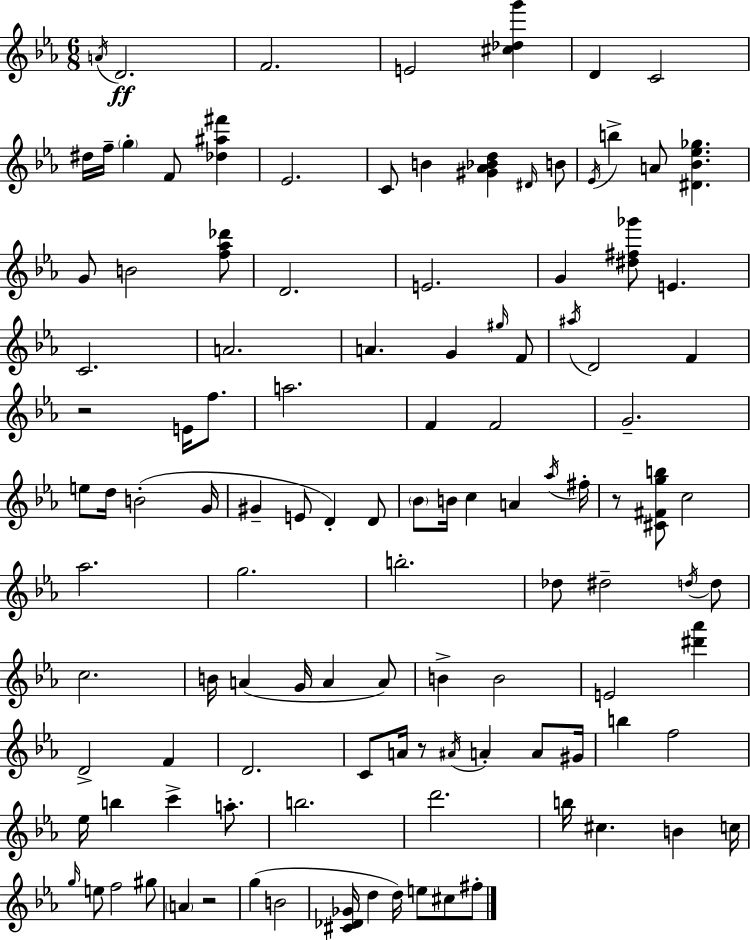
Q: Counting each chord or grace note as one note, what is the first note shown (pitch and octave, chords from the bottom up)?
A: A4